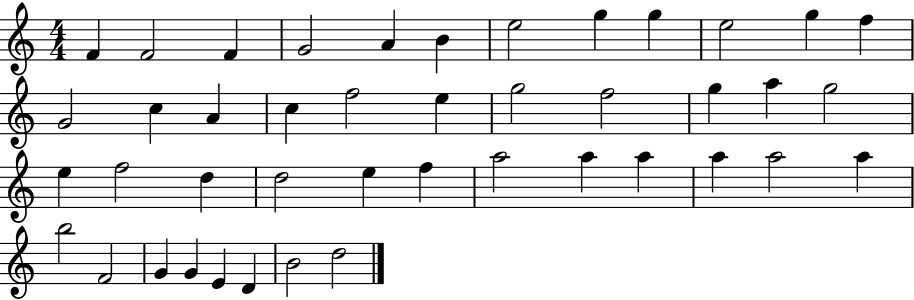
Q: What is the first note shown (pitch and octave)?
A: F4